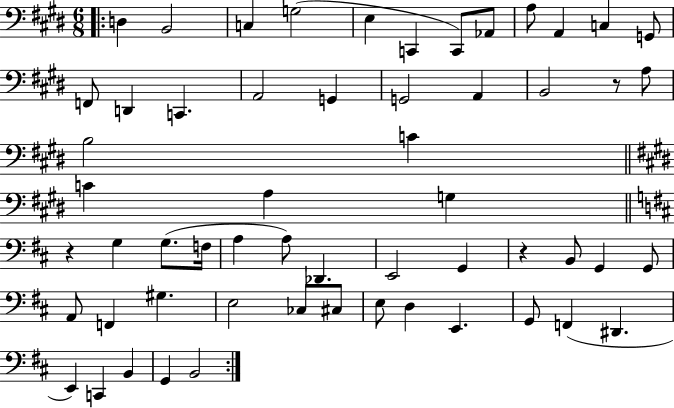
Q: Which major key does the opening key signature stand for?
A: E major